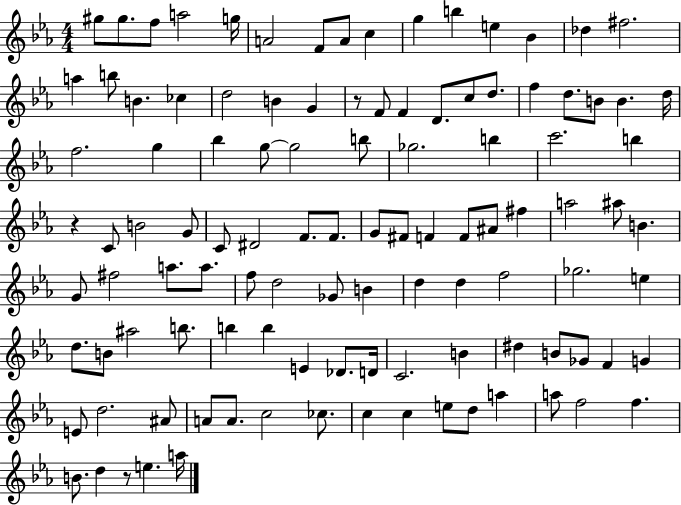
X:1
T:
M:4/4
L:1/8
K:Eb
^g ^g3/2 f =a4 =g/2 | =A4 F =A c2 | g2 =b2 =e2 _B2 | _d2 ^f6 |
=a2 =b =B3 _c2 | d4 =B2 G2 | z F F2 D3/2 c d3/2 | f2 d3/2 =B =B3 d/2 |
f6 g2 | b2 g- g4 =b | _g6 =b2 | c'6 =b2 |
z2 C =B4 G | C ^D4 F3/2 F3/2 | G ^F =F2 =F ^A ^f2 | =a4 ^a =B3 |
G ^f4 =a3/2 =a3/2 | f d4 _G =B2 | d2 d2 f4 | _g6 =e2 |
d3/2 =B ^a4 =b3/2 | =b2 =b2 =E2 _D3/2 =D/2 | C6 =B2 | ^d2 =B _G F2 =G2 |
=E d6 ^A | =A =A3/2 c4 _c3/2 | c2 c2 =e d =a2 | =a f4 f3 |
=B3/2 d2 z =e3 =a/2 |]